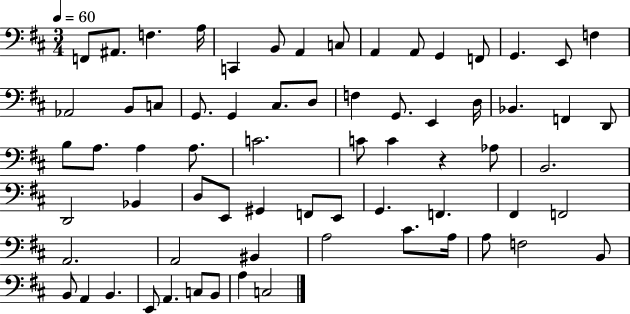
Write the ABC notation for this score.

X:1
T:
M:3/4
L:1/8
Q:1/4=60
K:D clef=bass
=F,, ^A,,3/2 =F,3 =A,/2 | =C,,2 B,, A,,2 =C, | A,,2 A,, G,,2 =F,, | G,,3 E,, =F,2 |
_A,,4 B,, =C, | G,,3/2 G,,2 C,3/2 D, | =F,2 G,,3/2 E,,2 D,/2 | _B,,3 =F,,2 D,, |
B, A,3/2 A,2 A,3/2 | =C6 | =C =C2 z2 _A, | B,,6 |
D,,4 _B,,2 | D, E,, ^G,,2 =F,, E,, | G,,3 =F,,3 | F,,2 =F,,4 |
A,,6 | A,,4 ^B,,2 | A,4 C3/2 A,/2 | A, =F,4 B,, |
B,, A,,2 B,,3 | E,, A,,3 =C, B,, | A,2 =C,4 |]